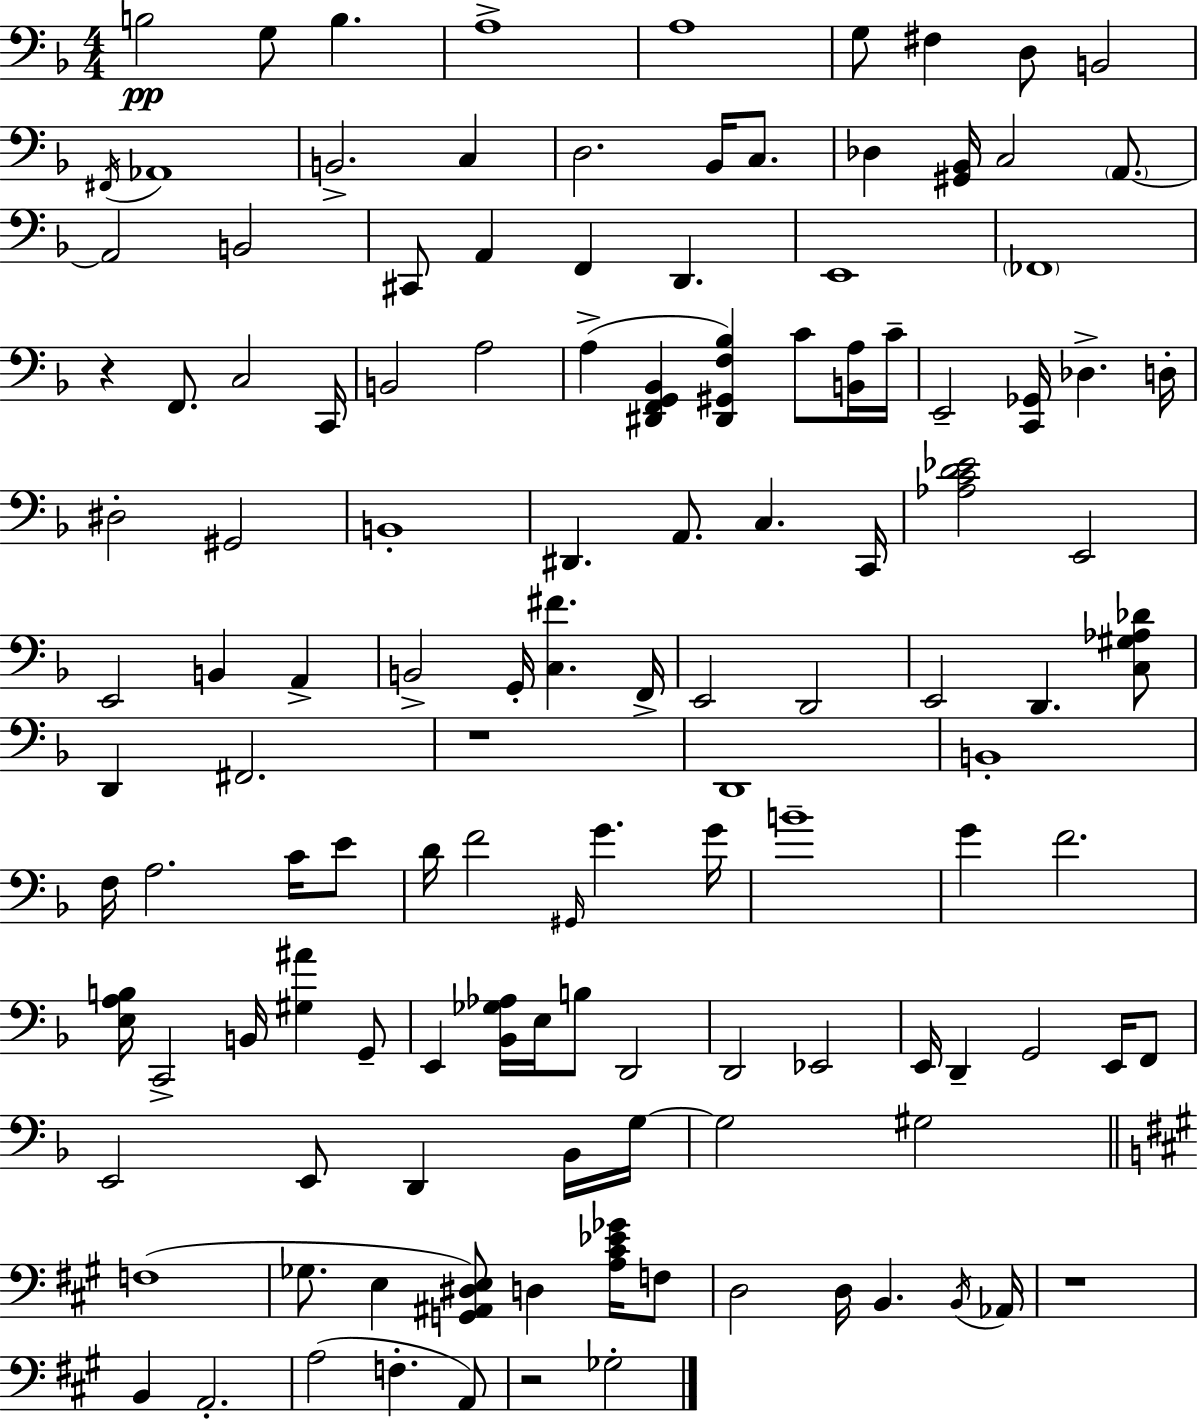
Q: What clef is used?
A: bass